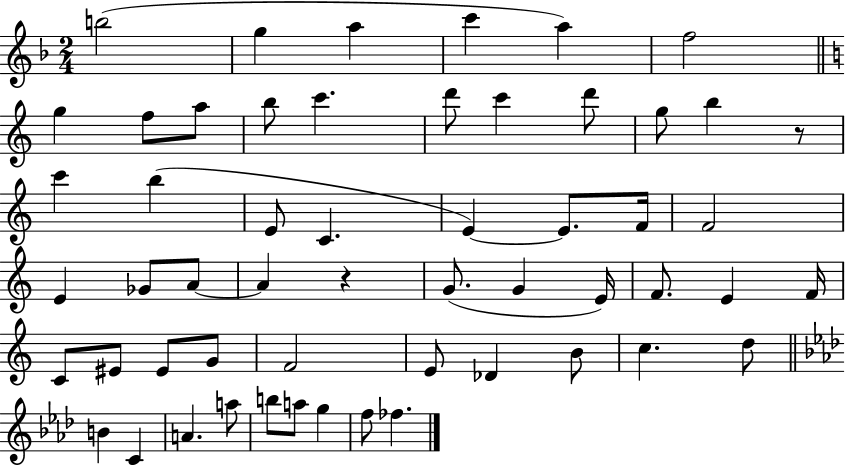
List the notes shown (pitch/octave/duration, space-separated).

B5/h G5/q A5/q C6/q A5/q F5/h G5/q F5/e A5/e B5/e C6/q. D6/e C6/q D6/e G5/e B5/q R/e C6/q B5/q E4/e C4/q. E4/q E4/e. F4/s F4/h E4/q Gb4/e A4/e A4/q R/q G4/e. G4/q E4/s F4/e. E4/q F4/s C4/e E#4/e E#4/e G4/e F4/h E4/e Db4/q B4/e C5/q. D5/e B4/q C4/q A4/q. A5/e B5/e A5/e G5/q F5/e Fb5/q.